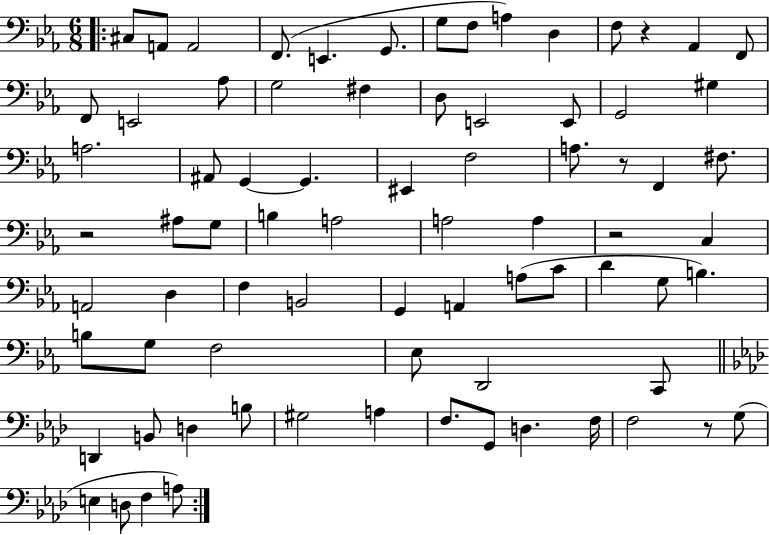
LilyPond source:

{
  \clef bass
  \numericTimeSignature
  \time 6/8
  \key ees \major
  \repeat volta 2 { \bar ".|:" cis8 a,8 a,2 | f,8.( e,4. g,8. | g8 f8 a4) d4 | f8 r4 aes,4 f,8 | \break f,8 e,2 aes8 | g2 fis4 | d8 e,2 e,8 | g,2 gis4 | \break a2. | ais,8 g,4~ g,4. | eis,4 f2 | a8. r8 f,4 fis8. | \break r2 ais8 g8 | b4 a2 | a2 a4 | r2 c4 | \break a,2 d4 | f4 b,2 | g,4 a,4 a8( c'8 | d'4 g8 b4.) | \break b8 g8 f2 | ees8 d,2 c,8 | \bar "||" \break \key aes \major d,4 b,8 d4 b8 | gis2 a4 | f8. g,8 d4. f16 | f2 r8 g8( | \break e4 d8 f4 a8) | }
}